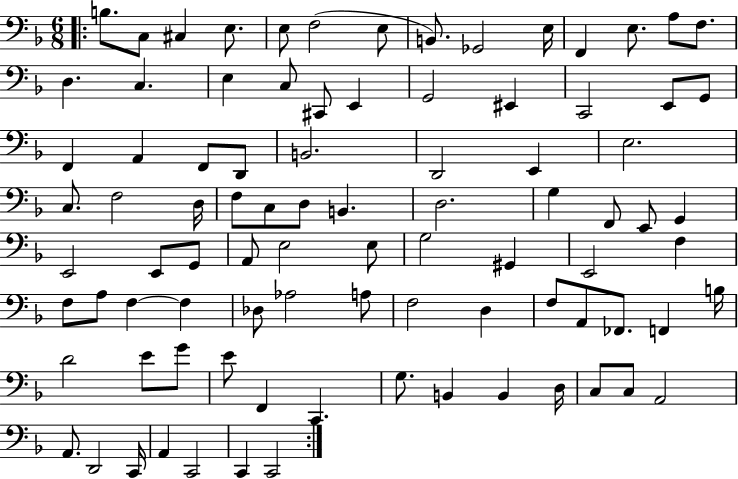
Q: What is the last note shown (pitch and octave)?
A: C2